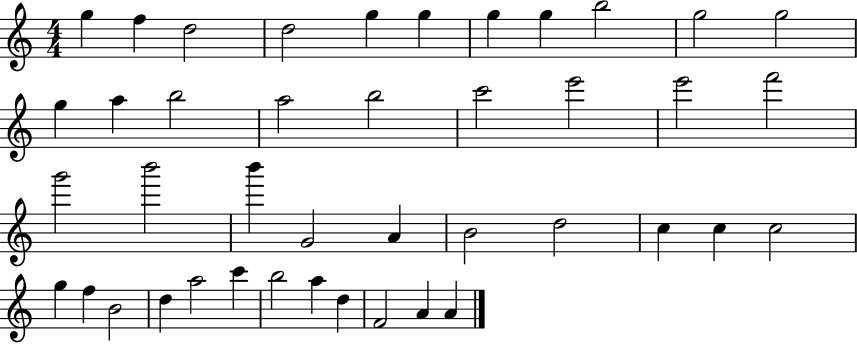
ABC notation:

X:1
T:
M:4/4
L:1/8
K:C
g2 f2 d4 | d4 g2 g2 | g2 g2 b4 | g4 g4 |
g2 a2 b4 | a4 b4 | c'4 e'4 | e'4 f'4 |
g'4 b'4 | b'2 G4 A2 | B4 d4 | c2 c2 c4 |
g2 f2 B4 | d2 a4 c'2 | b4 a2 d2 | F4 A2 A2 |]